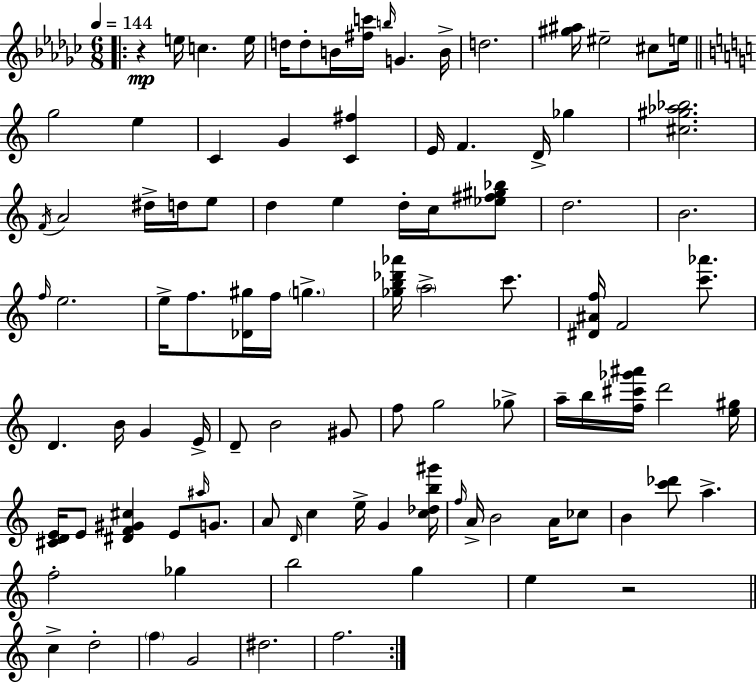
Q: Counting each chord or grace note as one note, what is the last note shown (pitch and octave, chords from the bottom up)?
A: F5